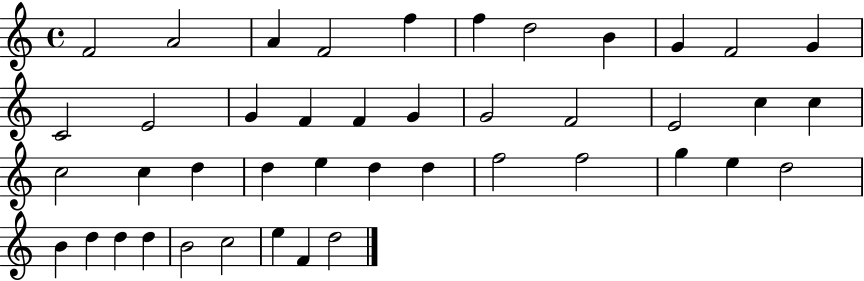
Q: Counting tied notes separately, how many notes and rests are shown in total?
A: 43